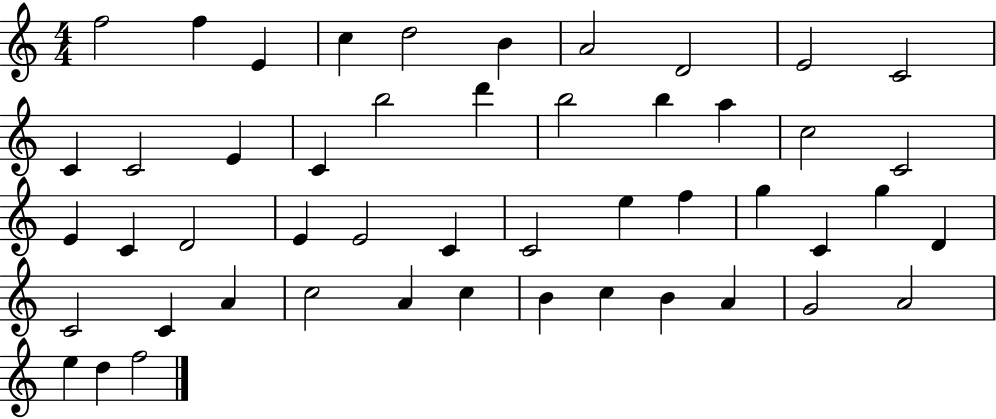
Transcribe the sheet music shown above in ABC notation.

X:1
T:
M:4/4
L:1/8
K:C
f4 f2 E2 | c2 d4 B2 | A4 D4 | E4 C4 |
C2 C4 E2 | C2 b4 d'2 | b4 b2 a2 | c4 C4 |
E2 C2 D4 | E2 E4 C2 | C4 e2 f2 | g2 C2 g2 D2 |
C4 C2 A2 | c4 A2 c2 | B2 c2 B2 A2 | G4 A4 |
e2 d2 f4 |]